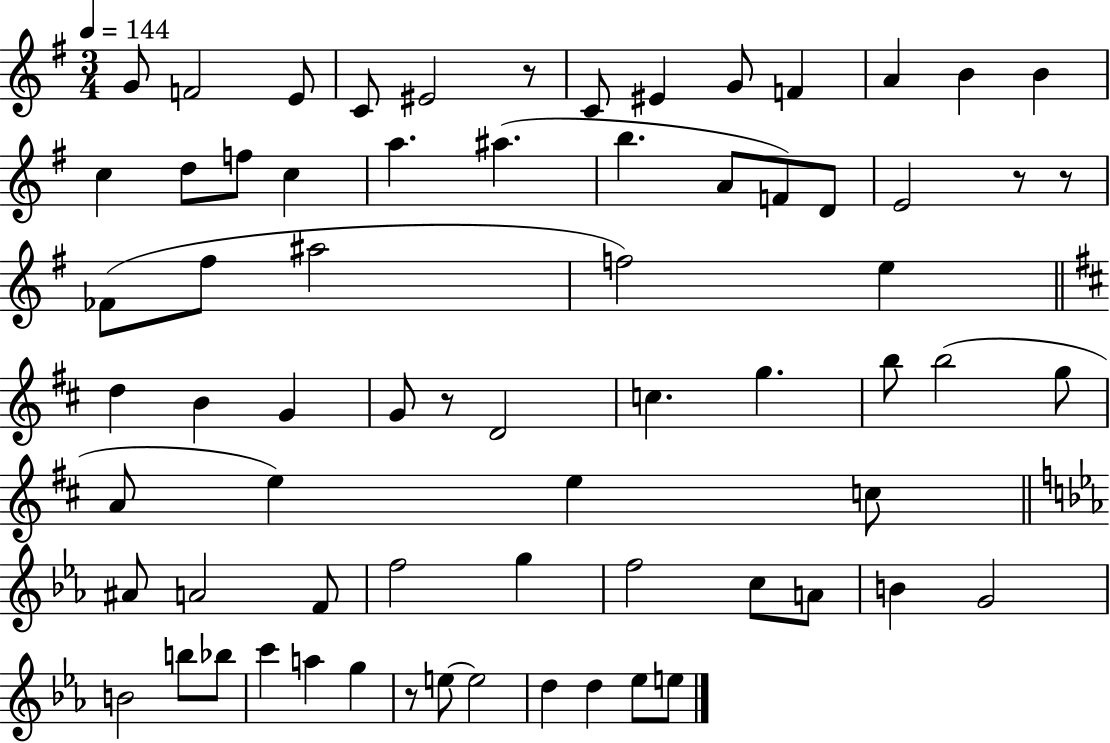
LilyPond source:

{
  \clef treble
  \numericTimeSignature
  \time 3/4
  \key g \major
  \tempo 4 = 144
  g'8 f'2 e'8 | c'8 eis'2 r8 | c'8 eis'4 g'8 f'4 | a'4 b'4 b'4 | \break c''4 d''8 f''8 c''4 | a''4. ais''4.( | b''4. a'8 f'8) d'8 | e'2 r8 r8 | \break fes'8( fis''8 ais''2 | f''2) e''4 | \bar "||" \break \key b \minor d''4 b'4 g'4 | g'8 r8 d'2 | c''4. g''4. | b''8 b''2( g''8 | \break a'8 e''4) e''4 c''8 | \bar "||" \break \key ees \major ais'8 a'2 f'8 | f''2 g''4 | f''2 c''8 a'8 | b'4 g'2 | \break b'2 b''8 bes''8 | c'''4 a''4 g''4 | r8 e''8~ e''2 | d''4 d''4 ees''8 e''8 | \break \bar "|."
}